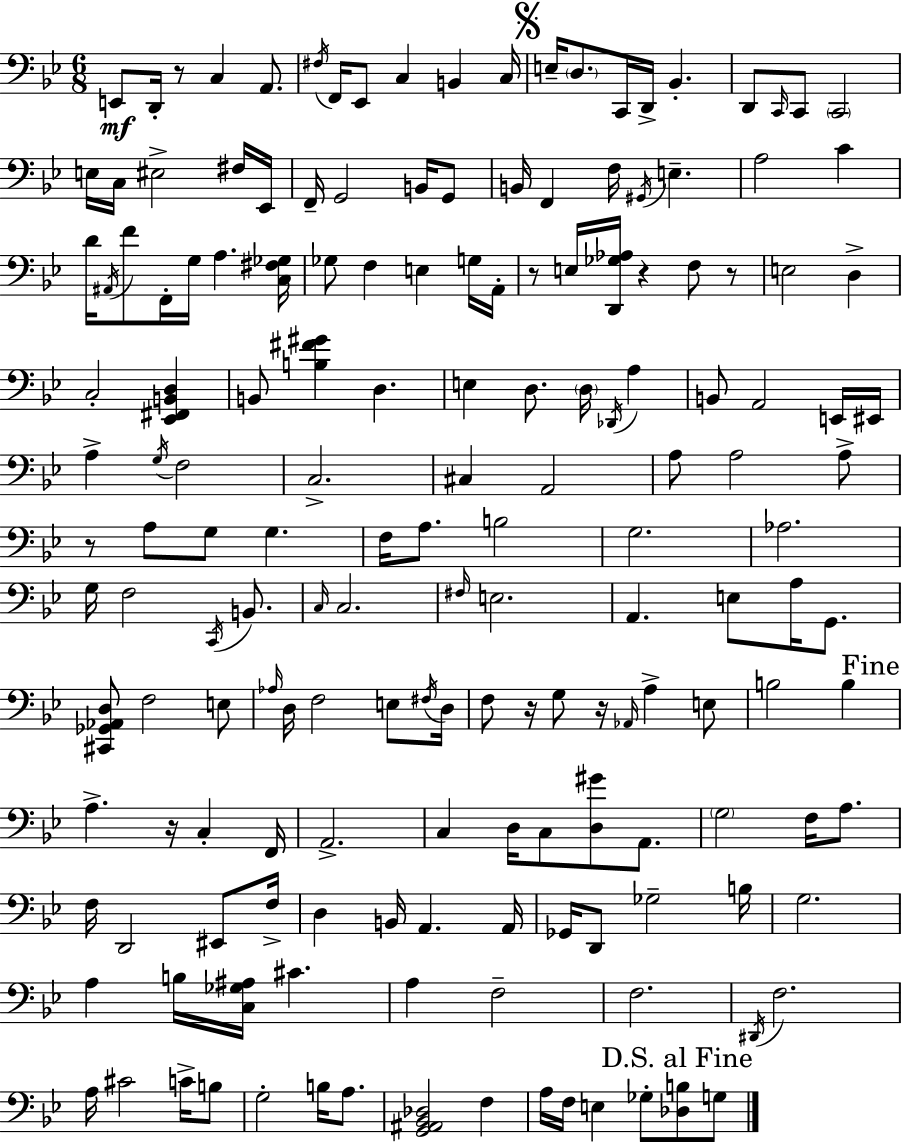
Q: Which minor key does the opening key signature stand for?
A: G minor